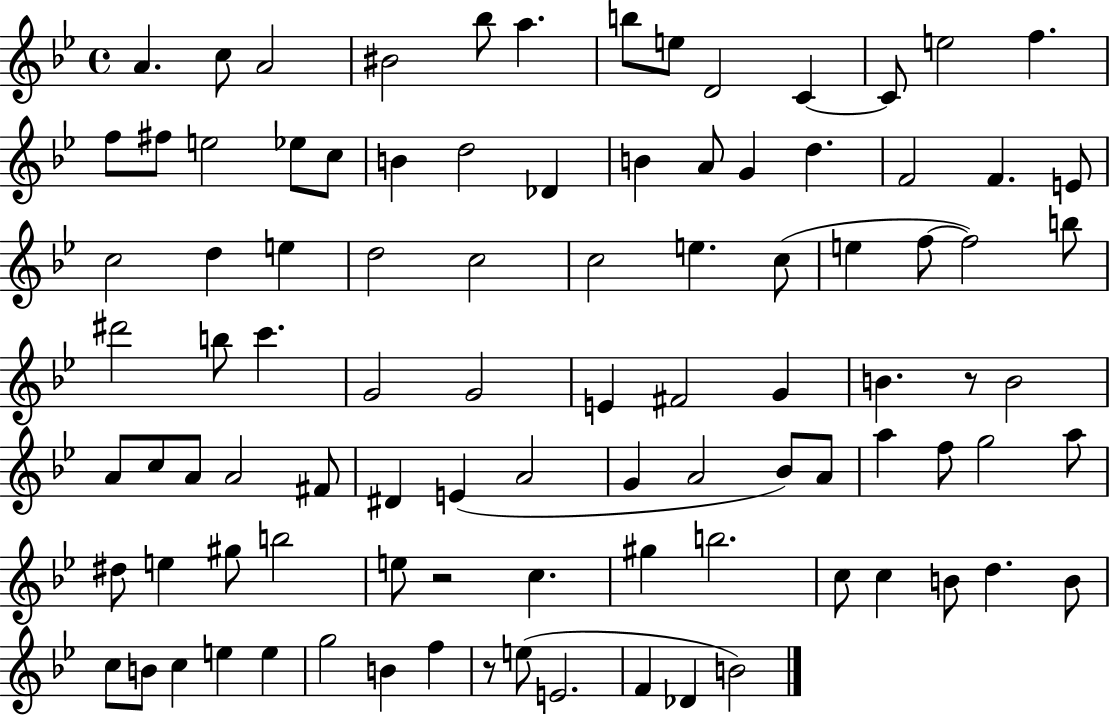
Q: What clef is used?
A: treble